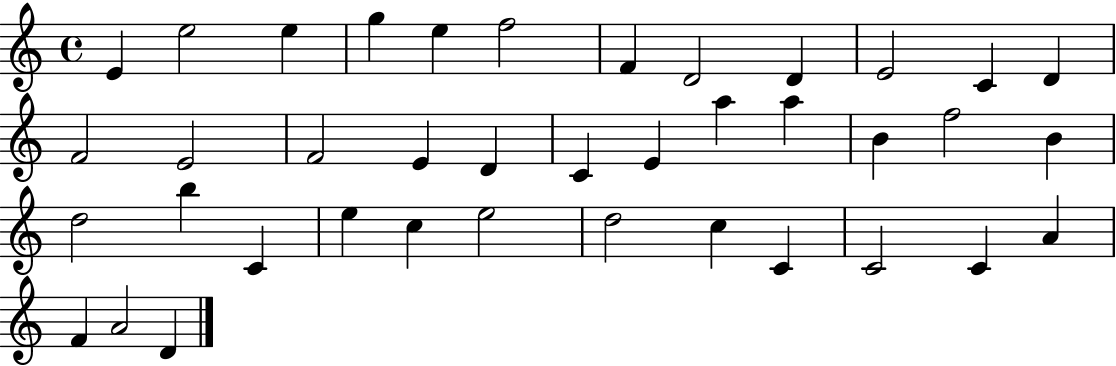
{
  \clef treble
  \time 4/4
  \defaultTimeSignature
  \key c \major
  e'4 e''2 e''4 | g''4 e''4 f''2 | f'4 d'2 d'4 | e'2 c'4 d'4 | \break f'2 e'2 | f'2 e'4 d'4 | c'4 e'4 a''4 a''4 | b'4 f''2 b'4 | \break d''2 b''4 c'4 | e''4 c''4 e''2 | d''2 c''4 c'4 | c'2 c'4 a'4 | \break f'4 a'2 d'4 | \bar "|."
}